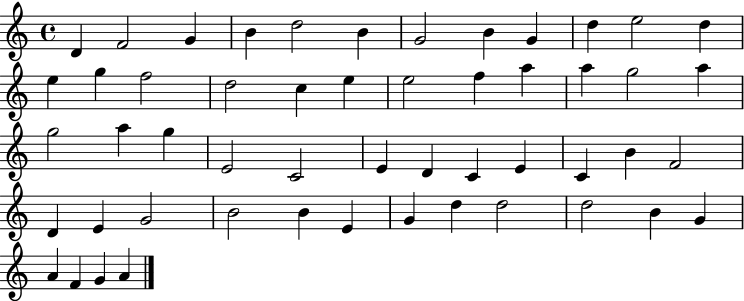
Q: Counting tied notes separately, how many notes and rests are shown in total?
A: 52